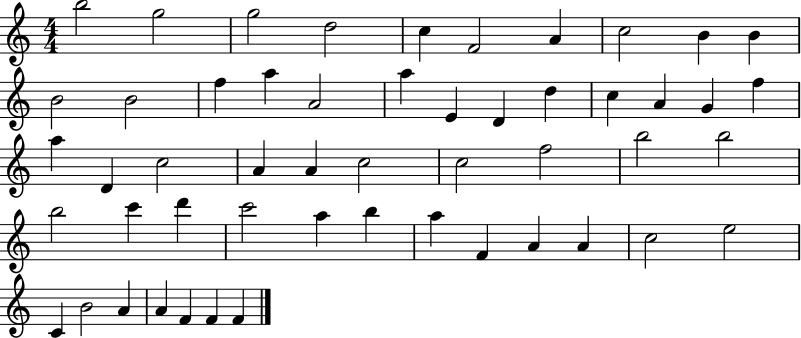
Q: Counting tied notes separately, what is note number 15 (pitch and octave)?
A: A4